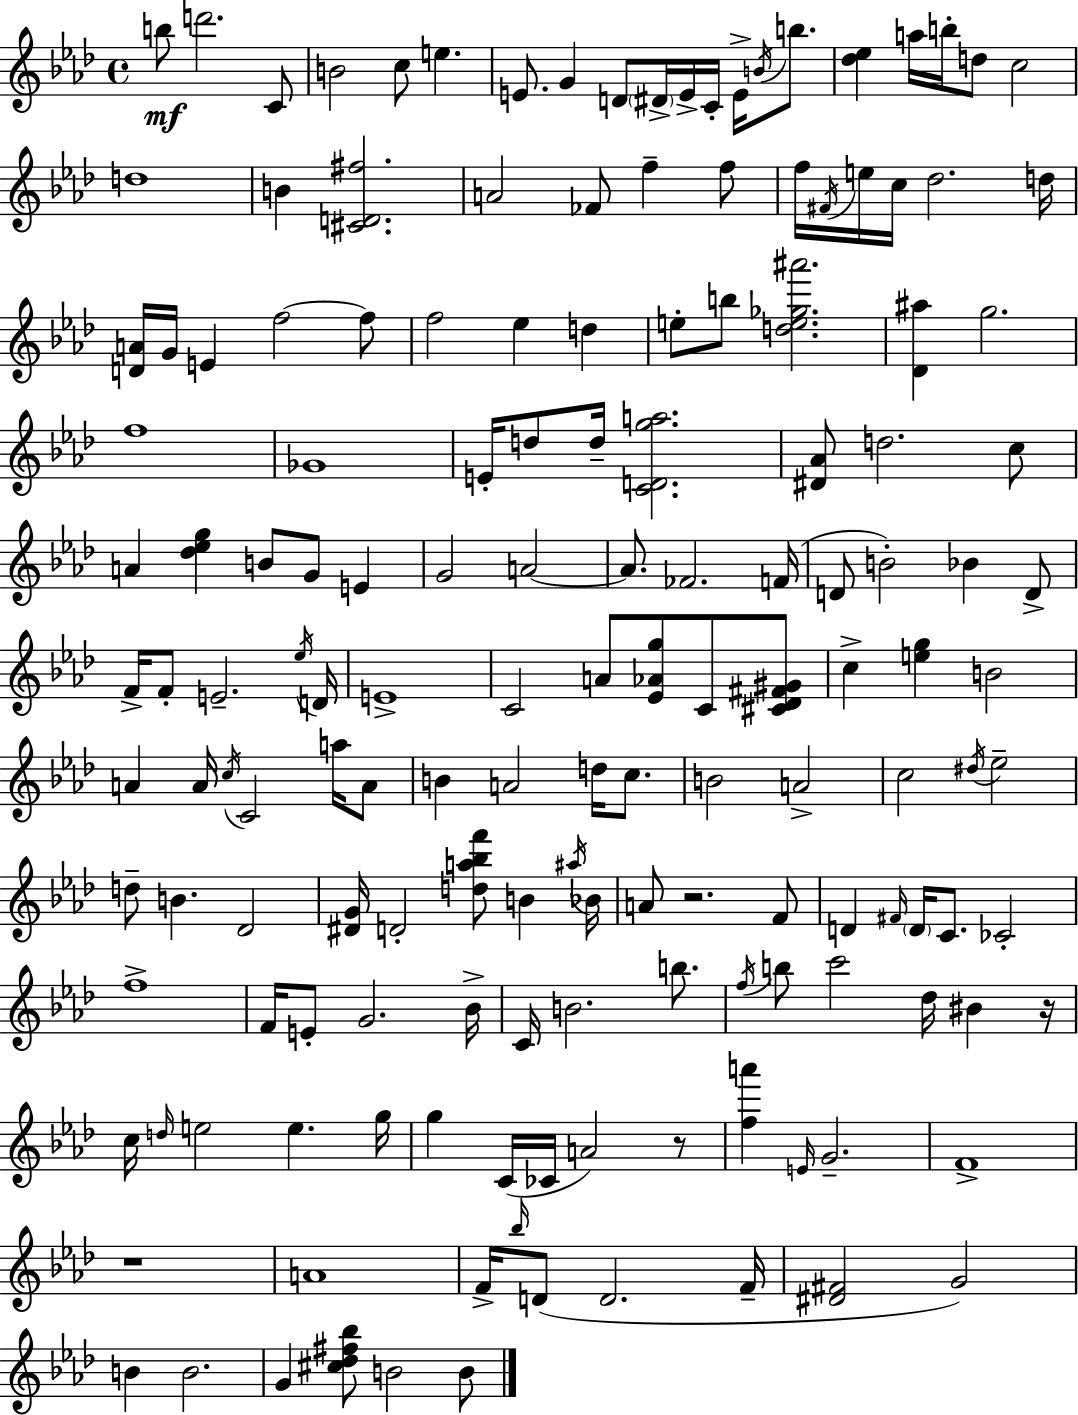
X:1
T:
M:C
L:1/8
K:Ab
!mf!=b =d'6 C | =B4 c =e3 | =E3/2 G2 =D !accent!^D/2 !accent!=E/2 .C/2 !accent!=E/2 {/=B/2} =b3/2 | [de]2 =a/2 .=b/2 =d c4 |
=d8 | =B2 [^C=D^f]6 | =A4 _F !tenuto!=f2 =f | f/2 {/^F/2} =e/2 c/2 d6 =d/2 |
[=D=A]/2 G/2 =E2 f4- f | f4 e2 =d2 | .=e =b [=d=e_g^a']6 | [D^a]2 g6 |
f8 | _G8 | .=E/2 =d !tenuto!=d/2 [C=Dg=a]6 | [^DA] =d6 c |
=A2 [deg]2 =B G =E2 | G4 =A4- | =A3/2 _F6 (=F/2 | =D .=B4) _B2 !accent!=D |
!accent!F/2 .F !tenuto!=E6 {/_e/2} =D/2 | !accent!=E8 | C4 =A [E_Ag] C [^CD^F^G] | !accent!c2 [=eg]2 =B4 |
=A2 =A/2 {/c/2} C4 =a/2 =A | =B2 =A4 =d/2 c3/2 | =B4 !accent!=A4 | c4 {/^d/2} !tenuto!e4 |
!tenuto!=d =B3 _D4 | [^DG]/2 .=D4 [=d=abf'] =B2 {/^a/2} _B/2 | =A z6 F | =D2 {^F/2} =D/2 C3/2 ._C4 |
!accent!f8 | F/2 .=E G6 !accent!B/2 | C/2 =B6 =b3/2 | {/f/2} =b c'4 d/2 ^B2 z/2 |
c/2 {=d/2} =e4 =e3 g/2 | g2 (C/2 _C/2 =A4) z | [f=a']2 {=E/2} !tenuto!G6 | !accent!F8 |
z8 | =A8 | !accent!F/2 {b/2} (=D =D6 !tenuto!F/2 | [^D^F]4 G4) |
=B2 =B6 | G2 [^cd^fb] =B4 =B |]